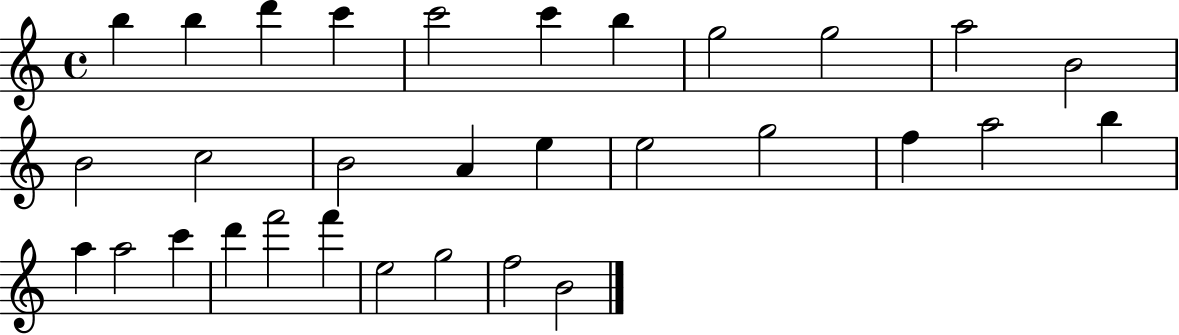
{
  \clef treble
  \time 4/4
  \defaultTimeSignature
  \key c \major
  b''4 b''4 d'''4 c'''4 | c'''2 c'''4 b''4 | g''2 g''2 | a''2 b'2 | \break b'2 c''2 | b'2 a'4 e''4 | e''2 g''2 | f''4 a''2 b''4 | \break a''4 a''2 c'''4 | d'''4 f'''2 f'''4 | e''2 g''2 | f''2 b'2 | \break \bar "|."
}